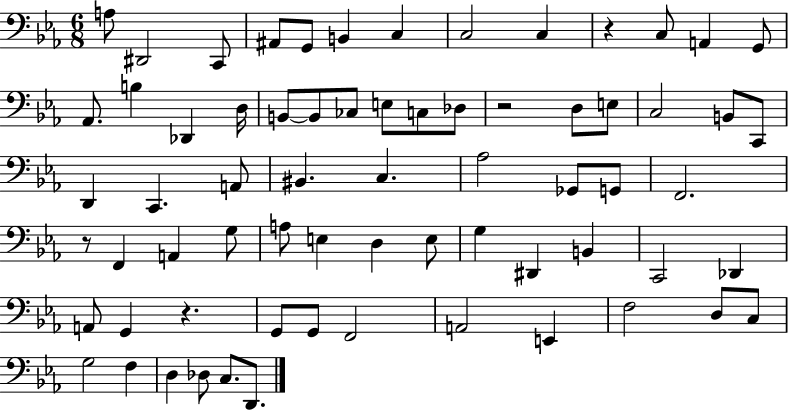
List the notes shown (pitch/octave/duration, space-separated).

A3/e D#2/h C2/e A#2/e G2/e B2/q C3/q C3/h C3/q R/q C3/e A2/q G2/e Ab2/e. B3/q Db2/q D3/s B2/e B2/e Cb3/e E3/e C3/e Db3/e R/h D3/e E3/e C3/h B2/e C2/e D2/q C2/q. A2/e B#2/q. C3/q. Ab3/h Gb2/e G2/e F2/h. R/e F2/q A2/q G3/e A3/e E3/q D3/q E3/e G3/q D#2/q B2/q C2/h Db2/q A2/e G2/q R/q. G2/e G2/e F2/h A2/h E2/q F3/h D3/e C3/e G3/h F3/q D3/q Db3/e C3/e. D2/e.